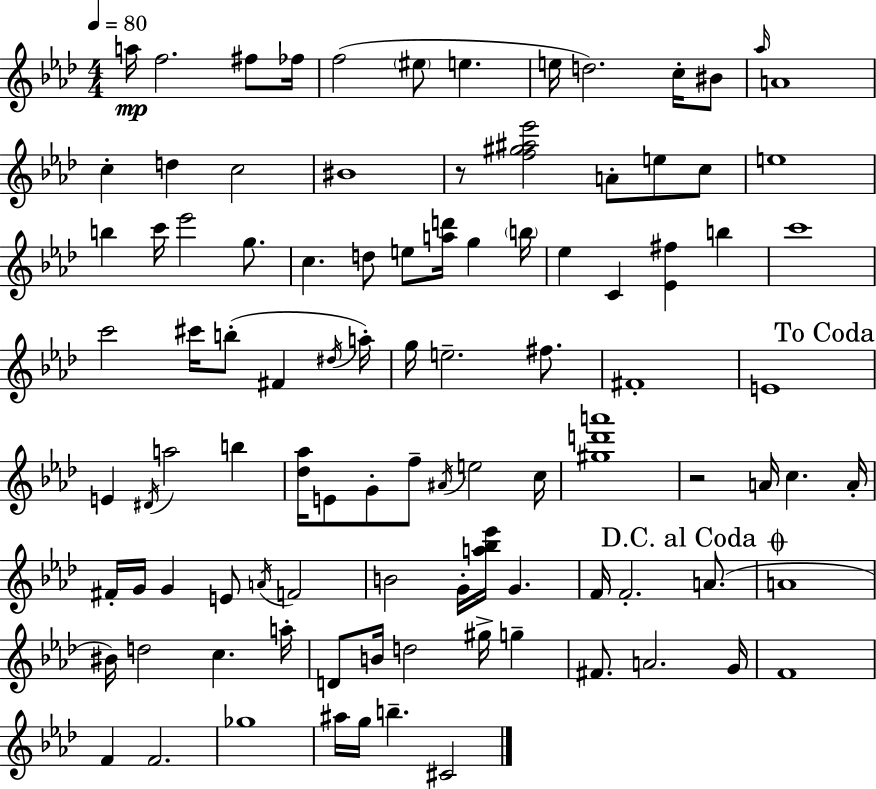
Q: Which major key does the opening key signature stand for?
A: Ab major